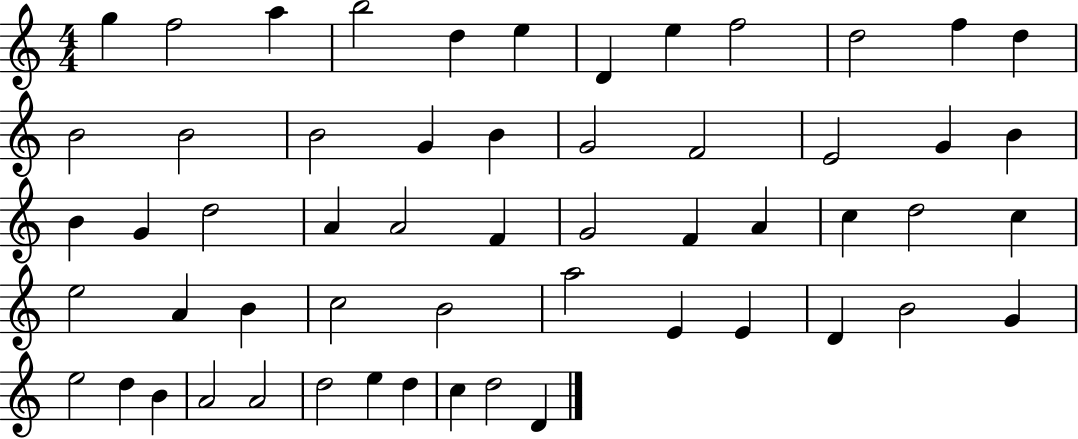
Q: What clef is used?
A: treble